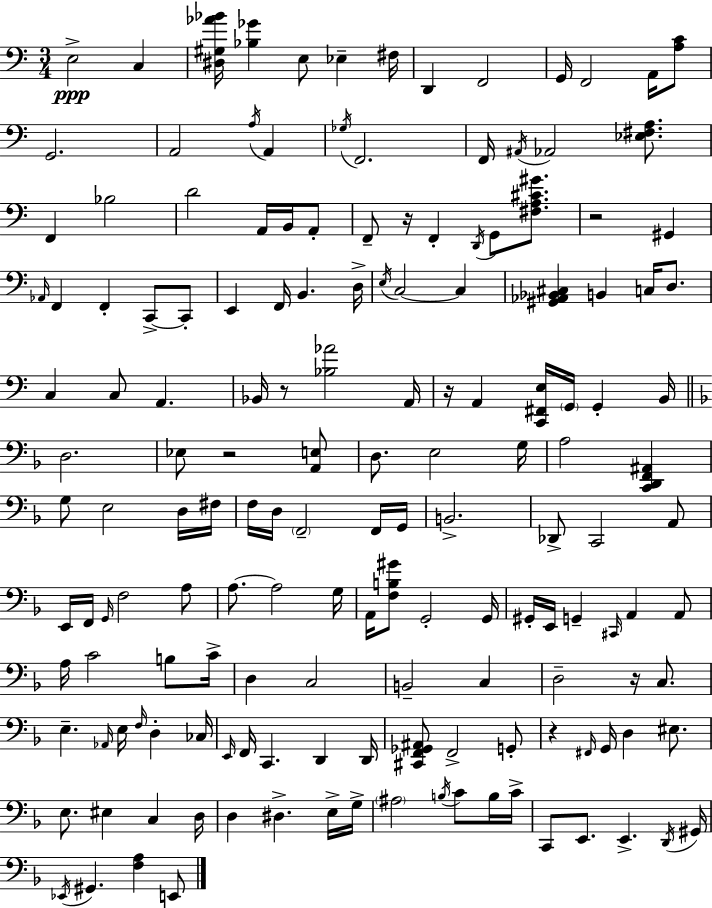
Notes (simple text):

E3/h C3/q [D#3,G#3,Ab4,Bb4]/s [Bb3,Gb4]/q E3/e Eb3/q F#3/s D2/q F2/h G2/s F2/h A2/s [A3,C4]/e G2/h. A2/h {A3/s} A2/q {Gb3/s} F2/h. F2/s {A#2/s} Ab2/h [Eb3,F#3,A3]/e. F2/q Bb3/h D4/h A2/s B2/s A2/e F2/e R/s F2/q {D2/s} G2/e [F#3,A3,C#4,G#4]/e. R/h G#2/q {Ab2/s} F2/q F2/q C2/e C2/e E2/q F2/s B2/q. D3/s {E3/s} C3/h C3/q [G#2,Ab2,Bb2,C#3]/q B2/q C3/s D3/e. C3/q C3/e A2/q. Bb2/s R/e [Bb3,Ab4]/h A2/s R/s A2/q [C2,F#2,E3]/s G2/s G2/q B2/s D3/h. Eb3/e R/h [A2,E3]/e D3/e. E3/h G3/s A3/h [C2,D2,F2,A#2]/q G3/e E3/h D3/s F#3/s F3/s D3/s F2/h F2/s G2/s B2/h. Db2/e C2/h A2/e E2/s F2/s {G2/s} F3/h A3/e A3/e. A3/h G3/s A2/s [F3,B3,G#4]/e G2/h G2/s G#2/s E2/s G2/q {C#2/s} A2/q A2/e A3/s C4/h B3/e C4/s D3/q C3/h B2/h C3/q D3/h R/s C3/e. E3/q. {Ab2/s} E3/s {F3/s} D3/q Cb3/s {E2/s} F2/s C2/q. D2/q D2/s [C#2,F2,Gb2,A#2]/e F2/h G2/e R/q {F#2/s} G2/s D3/q E#3/e. E3/e. E#3/q C3/q D3/s D3/q D#3/q. E3/s G3/s A#3/h {B3/s} C4/e B3/s C4/s C2/e E2/e. E2/q. {D2/s} G#2/s {Eb2/s} G#2/q. [F3,A3]/q E2/e